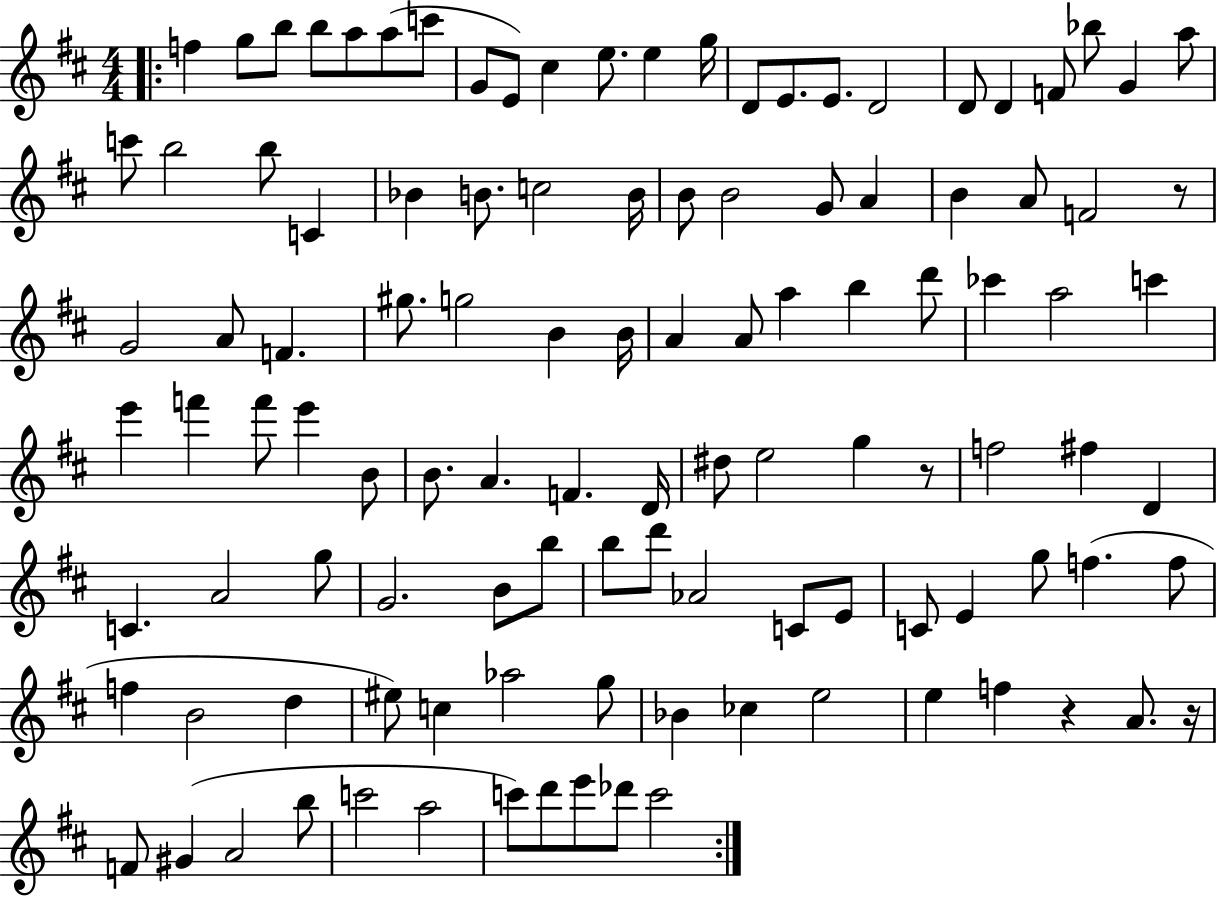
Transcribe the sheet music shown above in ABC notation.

X:1
T:
M:4/4
L:1/8
K:D
|: =f2 g b b a (a =c' | G E) c2 e3/2 e2 g/2 | D E3/2 E3/2 D4 | D D2 =F _b G2 a |
=c' b4 b =C2 | _B2 =B3/2 =c4 =B/2 | B B4 G A2 | B2 A =F4 z |
G4 A =F3 | ^g3/2 =g4 B2 B/2 | A2 A a2 b2 d' | _c'2 a4 =c'2 |
e'2 =f'2 =f' e'2 B | B3/2 A3 =F3 D/2 | ^d e4 g2 z | =f4 ^f2 D2 |
=C3 A4 g | G6 B b | b d' _A4 =C E | =C E2 g (=f3 =f |
=f2 B4 d2 | ^e) =c2 _a4 g | _B2 _c2 e4 | e2 =f2 z2 A3/2 z/2 |
=F (^G2 A4 b | =c'4 a4 | =c') d' e' _d' =c'4 :|